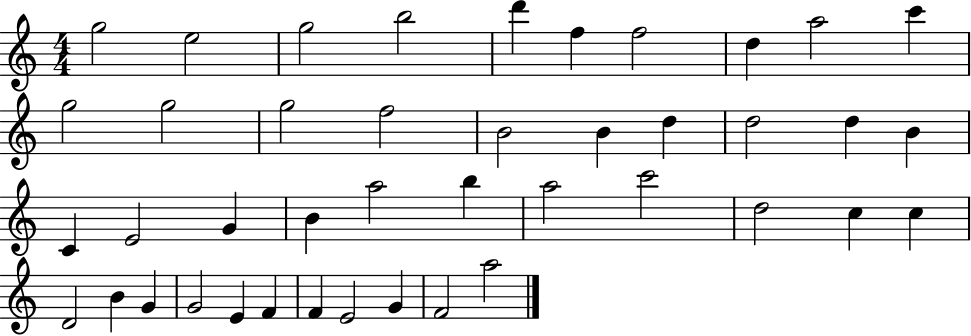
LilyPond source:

{
  \clef treble
  \numericTimeSignature
  \time 4/4
  \key c \major
  g''2 e''2 | g''2 b''2 | d'''4 f''4 f''2 | d''4 a''2 c'''4 | \break g''2 g''2 | g''2 f''2 | b'2 b'4 d''4 | d''2 d''4 b'4 | \break c'4 e'2 g'4 | b'4 a''2 b''4 | a''2 c'''2 | d''2 c''4 c''4 | \break d'2 b'4 g'4 | g'2 e'4 f'4 | f'4 e'2 g'4 | f'2 a''2 | \break \bar "|."
}